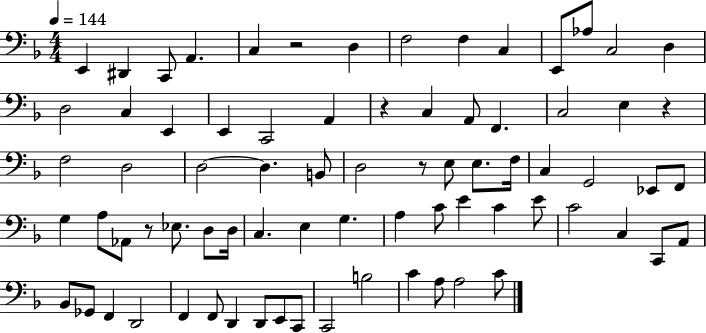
{
  \clef bass
  \numericTimeSignature
  \time 4/4
  \key f \major
  \tempo 4 = 144
  e,4 dis,4 c,8 a,4. | c4 r2 d4 | f2 f4 c4 | e,8 aes8 c2 d4 | \break d2 c4 e,4 | e,4 c,2 a,4 | r4 c4 a,8 f,4. | c2 e4 r4 | \break f2 d2 | d2~ d4. b,8 | d2 r8 e8 e8. f16 | c4 g,2 ees,8 f,8 | \break g4 a8 aes,8 r8 ees8. d8 d16 | c4. e4 g4. | a4 c'8 e'4 c'4 e'8 | c'2 c4 c,8 a,8 | \break bes,8 ges,8 f,4 d,2 | f,4 f,8 d,4 d,8 e,8 c,8 | c,2 b2 | c'4 a8 a2 c'8 | \break \bar "|."
}